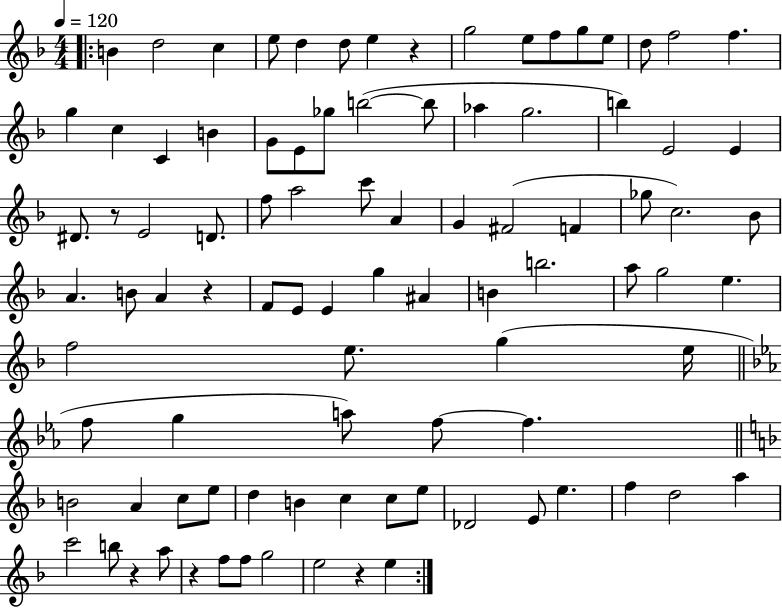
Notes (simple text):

B4/q D5/h C5/q E5/e D5/q D5/e E5/q R/q G5/h E5/e F5/e G5/e E5/e D5/e F5/h F5/q. G5/q C5/q C4/q B4/q G4/e E4/e Gb5/e B5/h B5/e Ab5/q G5/h. B5/q E4/h E4/q D#4/e. R/e E4/h D4/e. F5/e A5/h C6/e A4/q G4/q F#4/h F4/q Gb5/e C5/h. Bb4/e A4/q. B4/e A4/q R/q F4/e E4/e E4/q G5/q A#4/q B4/q B5/h. A5/e G5/h E5/q. F5/h E5/e. G5/q E5/s F5/e G5/q A5/e F5/e F5/q. B4/h A4/q C5/e E5/e D5/q B4/q C5/q C5/e E5/e Db4/h E4/e E5/q. F5/q D5/h A5/q C6/h B5/e R/q A5/e R/q F5/e F5/e G5/h E5/h R/q E5/q